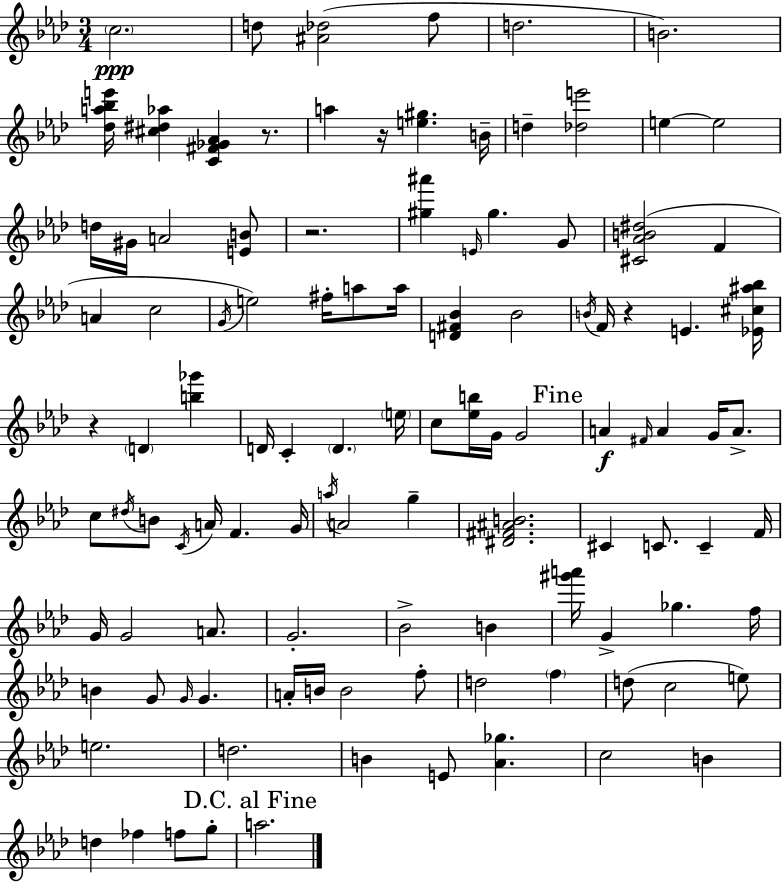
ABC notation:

X:1
T:
M:3/4
L:1/8
K:Fm
!ppp!c6 | =d ([^A_d]4 f | =d6 | =B6) |
[d=ab=e']/2 [^c^d_a]2 [=C^F_G_A]2 z3/2 | =a2 z/2 [=e^g]3 !tenuto!=B/2 | !tenuto!=d2 [_d=e']4 | =e2- =e4 |
=d/2 ^G/2 =A4 [=E=B] | z6 | [^g^a']2 {=E/2} ^g3 =G | ([^CA=B^d]4 F2 |
=A2 c4 | {/G/2} =e4) .^f/2 =a =a/2 | [=D^FB]2 B4 | {/=B/2} F/2 z2 =E3 [_E^c^a_b]/2 |
z2 =D2 [=b_g']2 | =D/2 .C2 =D3 =e/2 | c [e=b]/2 G/2 G4 "^Fine"| !f!=A2 {^F/2} =A2 G/2 !accent!=A3/2 |
c {/^d/2} =B {/C/2} =A/2 F3 G/2 | {/=a/2} =A4 !tenuto!g2 | [^D^F^A=B]6 | ^C2 =C3/2 !tenuto!=C2 F/2 |
G/2 G4 =A3/2 | .G6 | !accent!B4 =B2 | [^g'=a']/2 !accent!=G2 _g3 f/2 |
=B2 G {G/2} G3 | .=A/2 =B/2 =B4 .f | =d4 f2 | (=d c4 =e) |
=e6 | =d6 | =B2 =E [A_g]3 | c4 =B2 |
=d2 _f2 =f .g | =a6 "^D.C. al Fine"|]